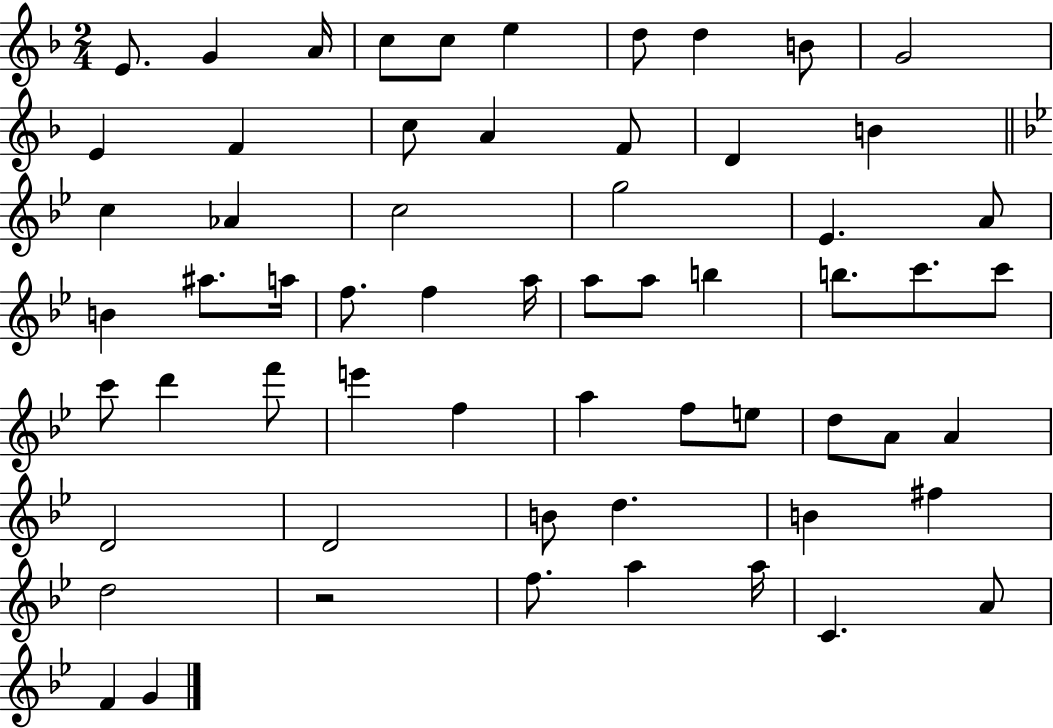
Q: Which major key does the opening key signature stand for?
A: F major